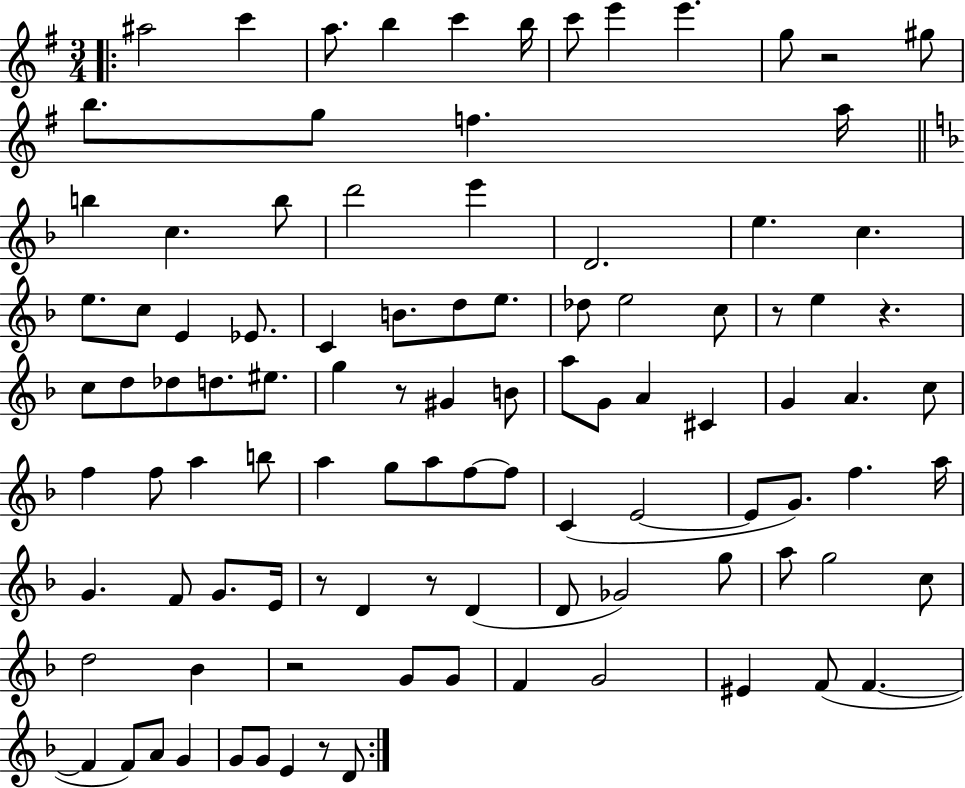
{
  \clef treble
  \numericTimeSignature
  \time 3/4
  \key g \major
  \repeat volta 2 { \bar ".|:" ais''2 c'''4 | a''8. b''4 c'''4 b''16 | c'''8 e'''4 e'''4. | g''8 r2 gis''8 | \break b''8. g''8 f''4. a''16 | \bar "||" \break \key f \major b''4 c''4. b''8 | d'''2 e'''4 | d'2. | e''4. c''4. | \break e''8. c''8 e'4 ees'8. | c'4 b'8. d''8 e''8. | des''8 e''2 c''8 | r8 e''4 r4. | \break c''8 d''8 des''8 d''8. eis''8. | g''4 r8 gis'4 b'8 | a''8 g'8 a'4 cis'4 | g'4 a'4. c''8 | \break f''4 f''8 a''4 b''8 | a''4 g''8 a''8 f''8~ f''8 | c'4( e'2~ | e'8 g'8.) f''4. a''16 | \break g'4. f'8 g'8. e'16 | r8 d'4 r8 d'4( | d'8 ges'2) g''8 | a''8 g''2 c''8 | \break d''2 bes'4 | r2 g'8 g'8 | f'4 g'2 | eis'4 f'8( f'4.~ | \break f'4 f'8) a'8 g'4 | g'8 g'8 e'4 r8 d'8 | }
}